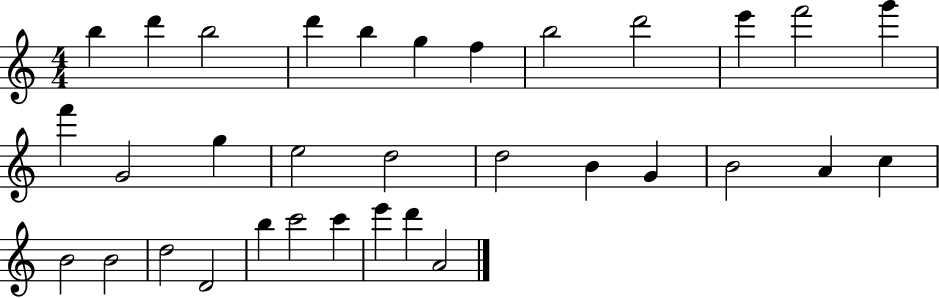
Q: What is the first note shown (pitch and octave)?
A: B5